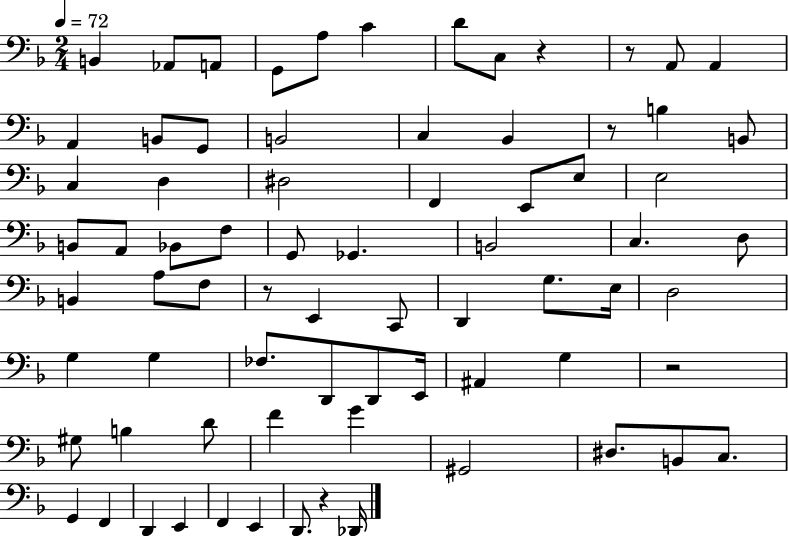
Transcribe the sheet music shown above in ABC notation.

X:1
T:
M:2/4
L:1/8
Q:1/4=72
K:F clef=bass
=B,,2 _A,, =A,, | G,, A, C2 | D C, z2 | z A,, A,,2 |
A,,2 =B,, G,, | =B,,4 | C,2 B,,2 | z =B,2 =B,, |
C,2 D,2 | ^D,4 | F,,2 E,, E, | E,4 |
=B,, A,, _B,, F, | G,, _G,,3 | =B,,4 | C,3 D, |
=B,,2 A, F, | z E,,2 C,, | D,,2 G,3/2 E,/2 | D,4 |
G,2 G,2 | _F,3/2 D,, D,, E,,/2 | ^A,,2 G,2 | z4 |
^G, =B,2 D | F2 G2 | ^G,,4 | ^D,3/2 =B,, C,3/2 |
G,,2 F,,2 | D,,2 E,,2 | F,,2 E,,2 | D,,3/2 z2 _D,,/2 |]